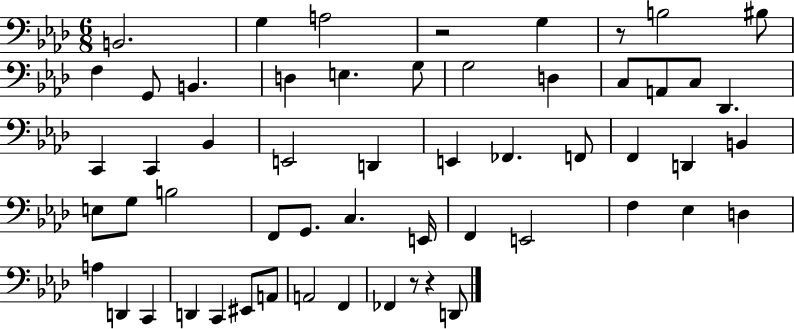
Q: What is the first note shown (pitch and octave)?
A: B2